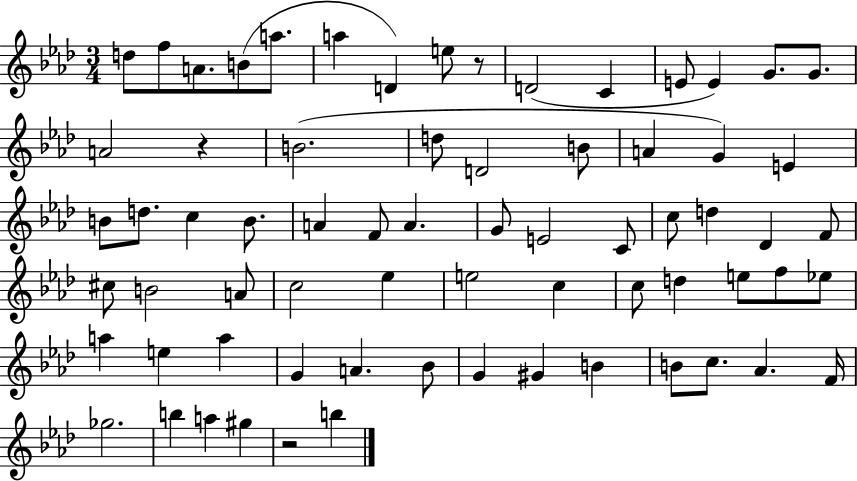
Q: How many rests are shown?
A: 3